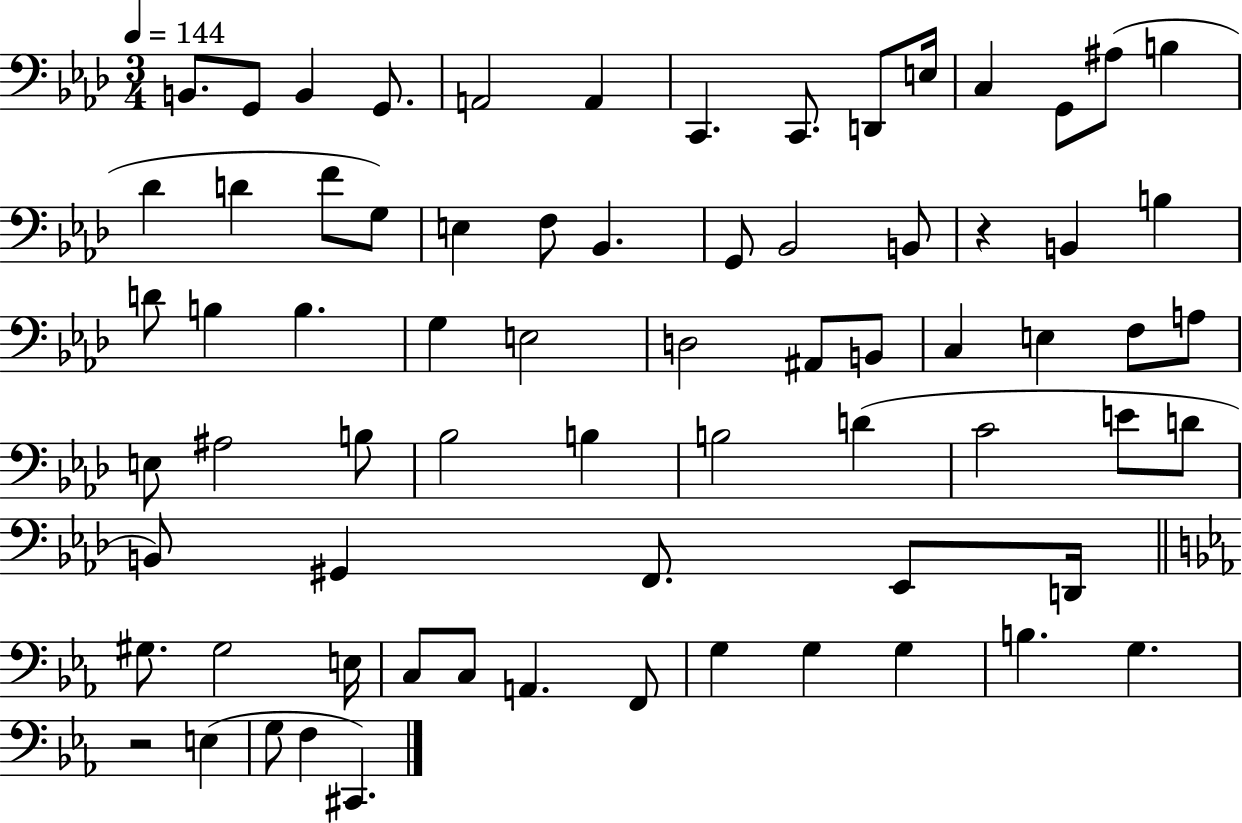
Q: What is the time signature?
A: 3/4